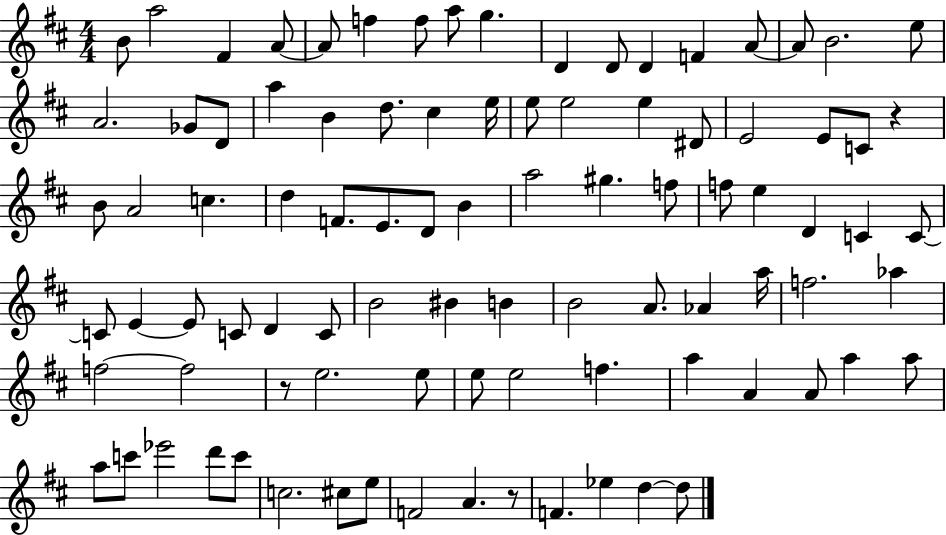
B4/e A5/h F#4/q A4/e A4/e F5/q F5/e A5/e G5/q. D4/q D4/e D4/q F4/q A4/e A4/e B4/h. E5/e A4/h. Gb4/e D4/e A5/q B4/q D5/e. C#5/q E5/s E5/e E5/h E5/q D#4/e E4/h E4/e C4/e R/q B4/e A4/h C5/q. D5/q F4/e. E4/e. D4/e B4/q A5/h G#5/q. F5/e F5/e E5/q D4/q C4/q C4/e C4/e E4/q E4/e C4/e D4/q C4/e B4/h B#4/q B4/q B4/h A4/e. Ab4/q A5/s F5/h. Ab5/q F5/h F5/h R/e E5/h. E5/e E5/e E5/h F5/q. A5/q A4/q A4/e A5/q A5/e A5/e C6/e Eb6/h D6/e C6/e C5/h. C#5/e E5/e F4/h A4/q. R/e F4/q. Eb5/q D5/q D5/e